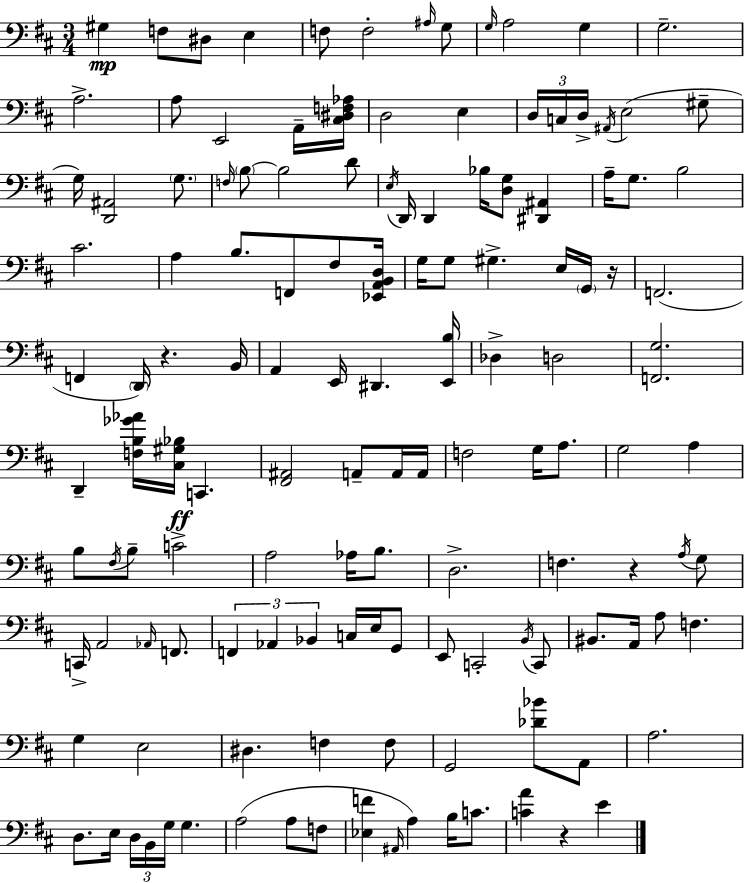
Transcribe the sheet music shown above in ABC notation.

X:1
T:
M:3/4
L:1/8
K:D clef=bass
!mp!^G,2 =F, ^D, E,2 | =F, .=F,4 {^A,/2} G, | {G,/2} A,4 G,2 | !tenuto!G,6 |
!accent!A,6 | A, E,,4 !tenuto!A,,/2 [C,^D,=F,_A,]/2 | D,4 E,2 | (3D,/2 =C,/2 !accent!D,/2 {/^A,,/2} (E,4 !tenuto!^G, |
G,/2) [D,,^A,,]4 G,3/2 | {=F,/2} B,- B,4 D | {/E,/2} D,,/2 D,,2 _B,/2 [D,G,] [^D,,^A,,]2 | !tenuto!A,/2 G,3/2 B,4 |
C6 | A,2 B,3/2 =F,, ^F, [_E,,A,,B,,D,]/2 | G,/2 G, !accent!^G,3 E,/2 =G,,/2 z/2 | (=F,,6 |
=F,,2 D,,/2) z3 B,,/2 | A,,2 E,,/2 ^D,,3 [E,,B,]/2 | !accent!_D,2 =D,4 | [=F,,G,]6 |
!tenuto!D,,2 [=F,B,_G_A]/2 !ff![C,^G,_B,]/2 =C,,3 | [F,,^A,,]4 !tenuto!=A,, =A,,/2 =A,,/2 | =F,4 G,/2 A,3/2 | G,4 A,2 |
B, {/F,/2} !tenuto!B, !accent!=C4 | A,4 _A,/2 B,3/2 | !accent!D,6 | =F,3 z2 {/A,/2} G, |
!accent!=C,,/2 A,,4 {_A,,/2} =F,,3/2 | (3=F,,2 _A,,2 _B,,2 =C,/2 E,/2 G,, | E,, .=C,,4 {/B,,/2} =C,, | ^B,,3/2 A,,/2 A, =F,3 |
G,2 E,4 | ^D,3 =F,2 =F, | G,,4 [_D_B] A,, | A,6 |
D,3/2 E,/2 (3D,/2 B,,/2 G,/2 G,3 | (A,4 A, =F, | [_E,=F]2 {^A,,/2} =A,2) B,/2 =C3/2 | [=CA]2 z2 E2 |]